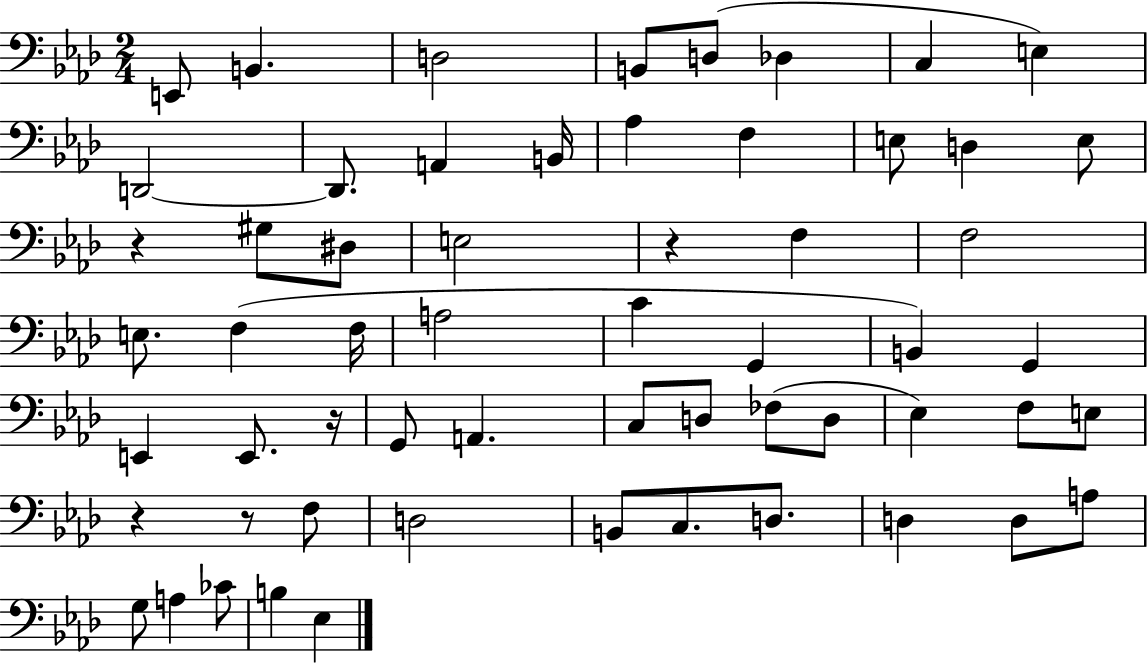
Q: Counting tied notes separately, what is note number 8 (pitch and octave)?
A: E3